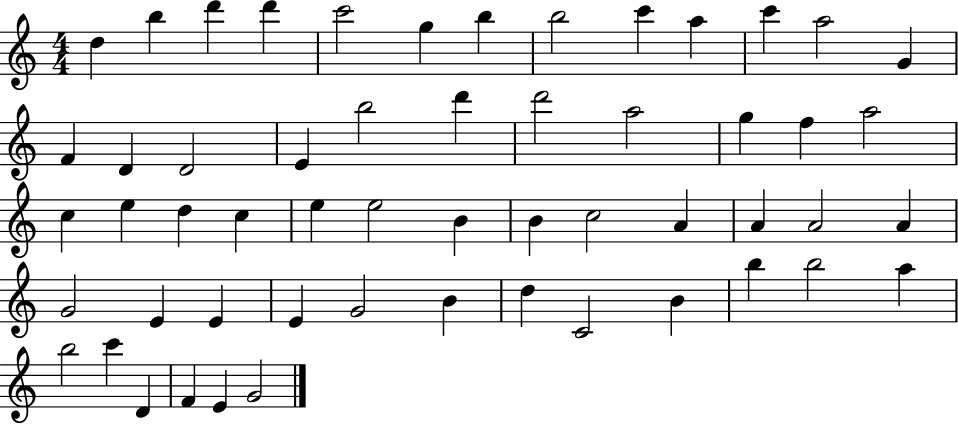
D5/q B5/q D6/q D6/q C6/h G5/q B5/q B5/h C6/q A5/q C6/q A5/h G4/q F4/q D4/q D4/h E4/q B5/h D6/q D6/h A5/h G5/q F5/q A5/h C5/q E5/q D5/q C5/q E5/q E5/h B4/q B4/q C5/h A4/q A4/q A4/h A4/q G4/h E4/q E4/q E4/q G4/h B4/q D5/q C4/h B4/q B5/q B5/h A5/q B5/h C6/q D4/q F4/q E4/q G4/h